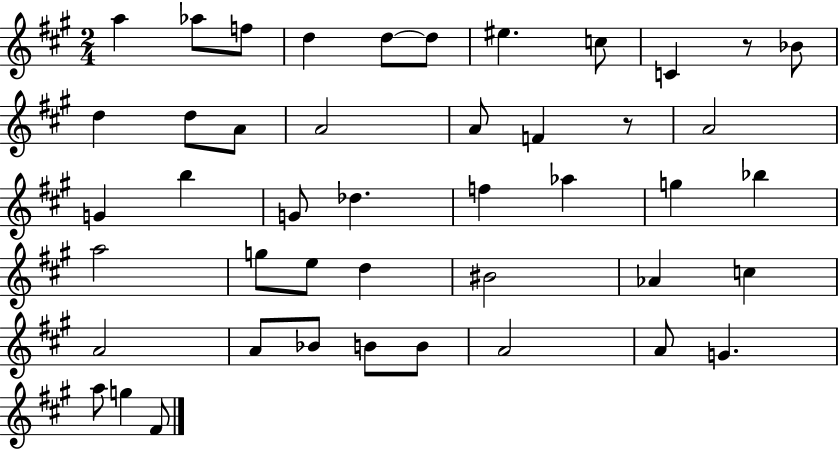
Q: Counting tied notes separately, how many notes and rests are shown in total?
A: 45